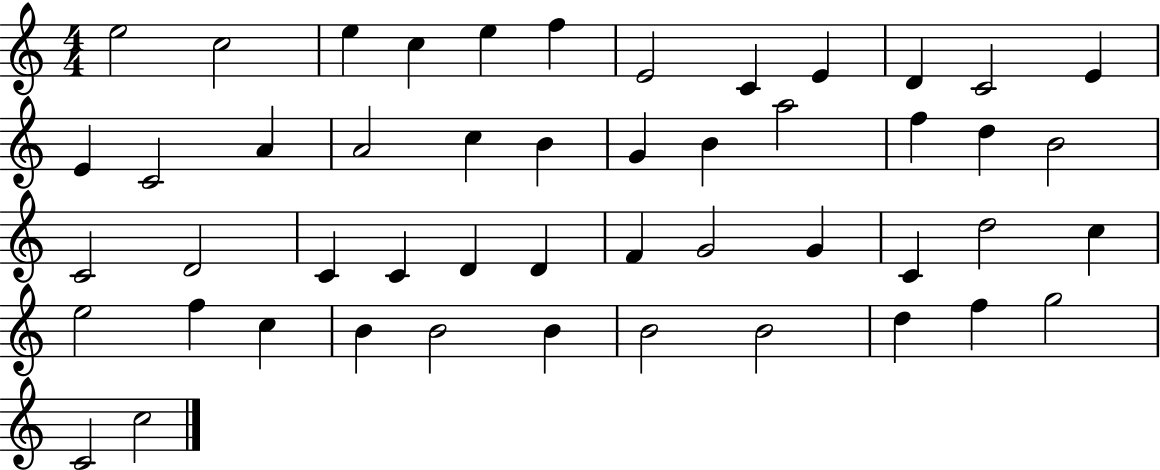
E5/h C5/h E5/q C5/q E5/q F5/q E4/h C4/q E4/q D4/q C4/h E4/q E4/q C4/h A4/q A4/h C5/q B4/q G4/q B4/q A5/h F5/q D5/q B4/h C4/h D4/h C4/q C4/q D4/q D4/q F4/q G4/h G4/q C4/q D5/h C5/q E5/h F5/q C5/q B4/q B4/h B4/q B4/h B4/h D5/q F5/q G5/h C4/h C5/h